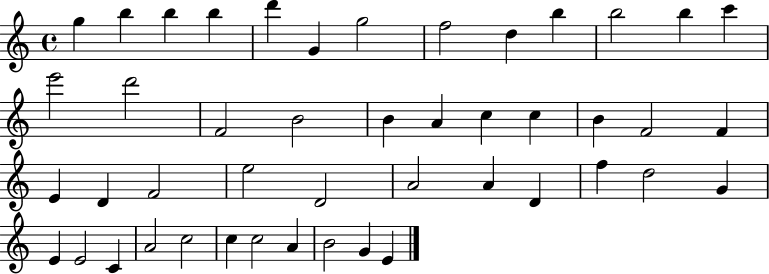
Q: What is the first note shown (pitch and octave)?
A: G5